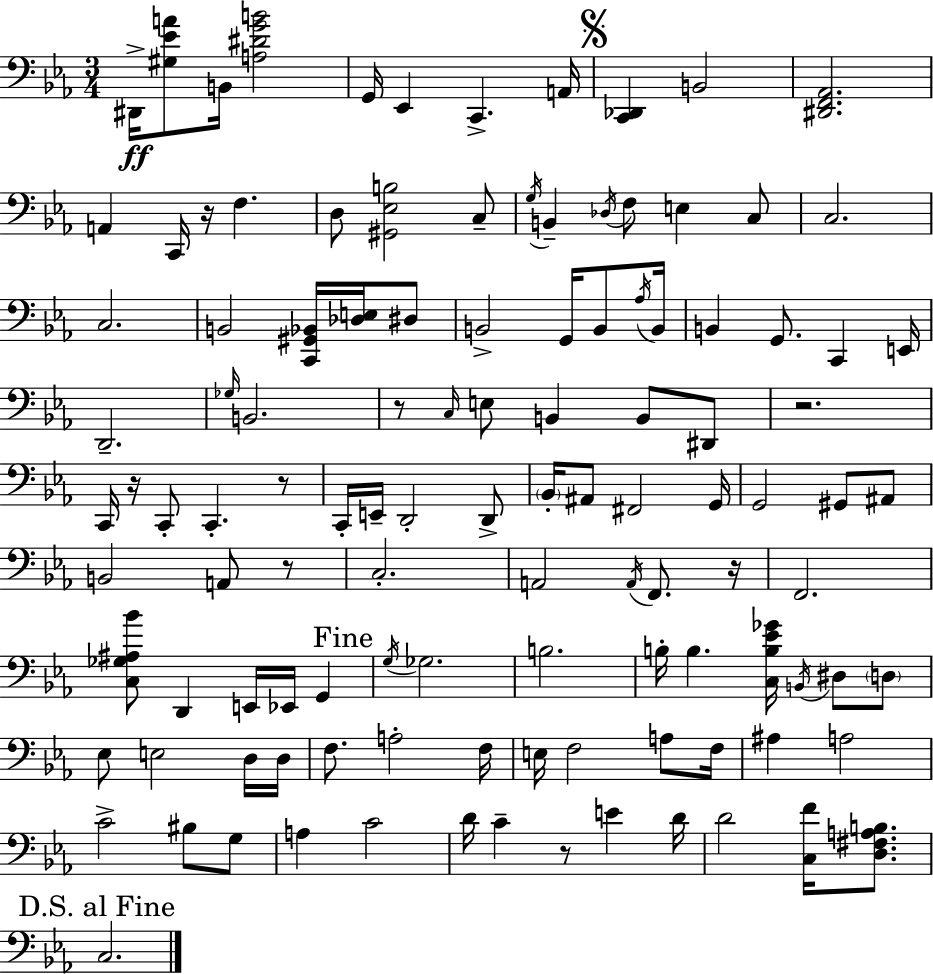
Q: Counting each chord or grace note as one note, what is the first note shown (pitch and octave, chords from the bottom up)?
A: D#2